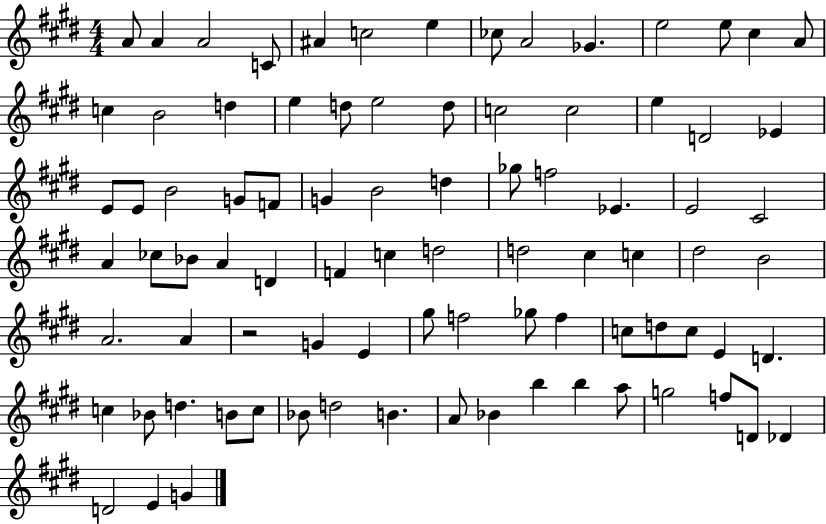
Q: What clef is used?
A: treble